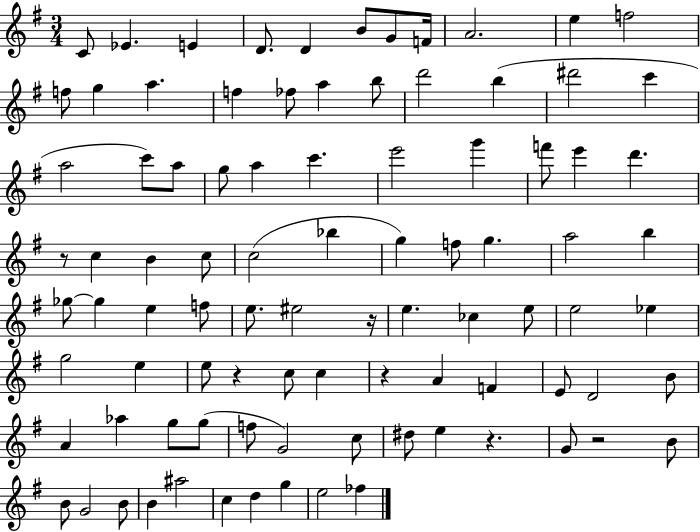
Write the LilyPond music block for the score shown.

{
  \clef treble
  \numericTimeSignature
  \time 3/4
  \key g \major
  c'8 ees'4. e'4 | d'8. d'4 b'8 g'8 f'16 | a'2. | e''4 f''2 | \break f''8 g''4 a''4. | f''4 fes''8 a''4 b''8 | d'''2 b''4( | dis'''2 c'''4 | \break a''2 c'''8) a''8 | g''8 a''4 c'''4. | e'''2 g'''4 | f'''8 e'''4 d'''4. | \break r8 c''4 b'4 c''8 | c''2( bes''4 | g''4) f''8 g''4. | a''2 b''4 | \break ges''8~ ges''4 e''4 f''8 | e''8. eis''2 r16 | e''4. ces''4 e''8 | e''2 ees''4 | \break g''2 e''4 | e''8 r4 c''8 c''4 | r4 a'4 f'4 | e'8 d'2 b'8 | \break a'4 aes''4 g''8 g''8( | f''8 g'2) c''8 | dis''8 e''4 r4. | g'8 r2 b'8 | \break b'8 g'2 b'8 | b'4 ais''2 | c''4 d''4 g''4 | e''2 fes''4 | \break \bar "|."
}